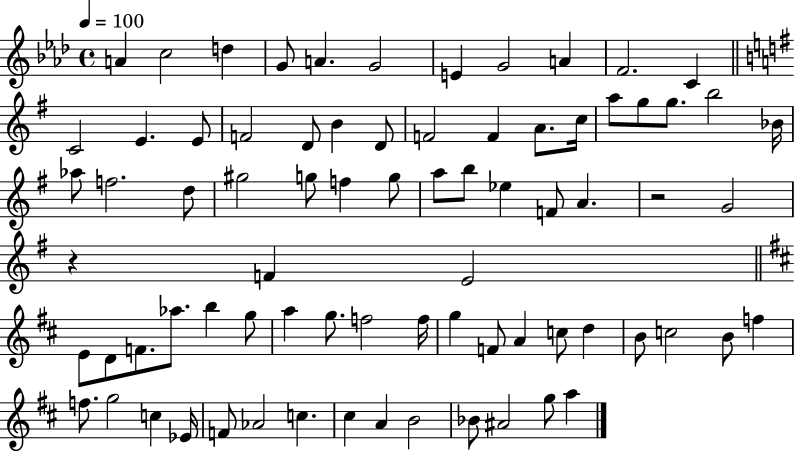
{
  \clef treble
  \time 4/4
  \defaultTimeSignature
  \key aes \major
  \tempo 4 = 100
  a'4 c''2 d''4 | g'8 a'4. g'2 | e'4 g'2 a'4 | f'2. c'4 | \break \bar "||" \break \key e \minor c'2 e'4. e'8 | f'2 d'8 b'4 d'8 | f'2 f'4 a'8. c''16 | a''8 g''8 g''8. b''2 bes'16 | \break aes''8 f''2. d''8 | gis''2 g''8 f''4 g''8 | a''8 b''8 ees''4 f'8 a'4. | r2 g'2 | \break r4 f'4 e'2 | \bar "||" \break \key d \major e'8 d'8 f'8. aes''8. b''4 g''8 | a''4 g''8. f''2 f''16 | g''4 f'8 a'4 c''8 d''4 | b'8 c''2 b'8 f''4 | \break f''8. g''2 c''4 ees'16 | f'8 aes'2 c''4. | cis''4 a'4 b'2 | bes'8 ais'2 g''8 a''4 | \break \bar "|."
}